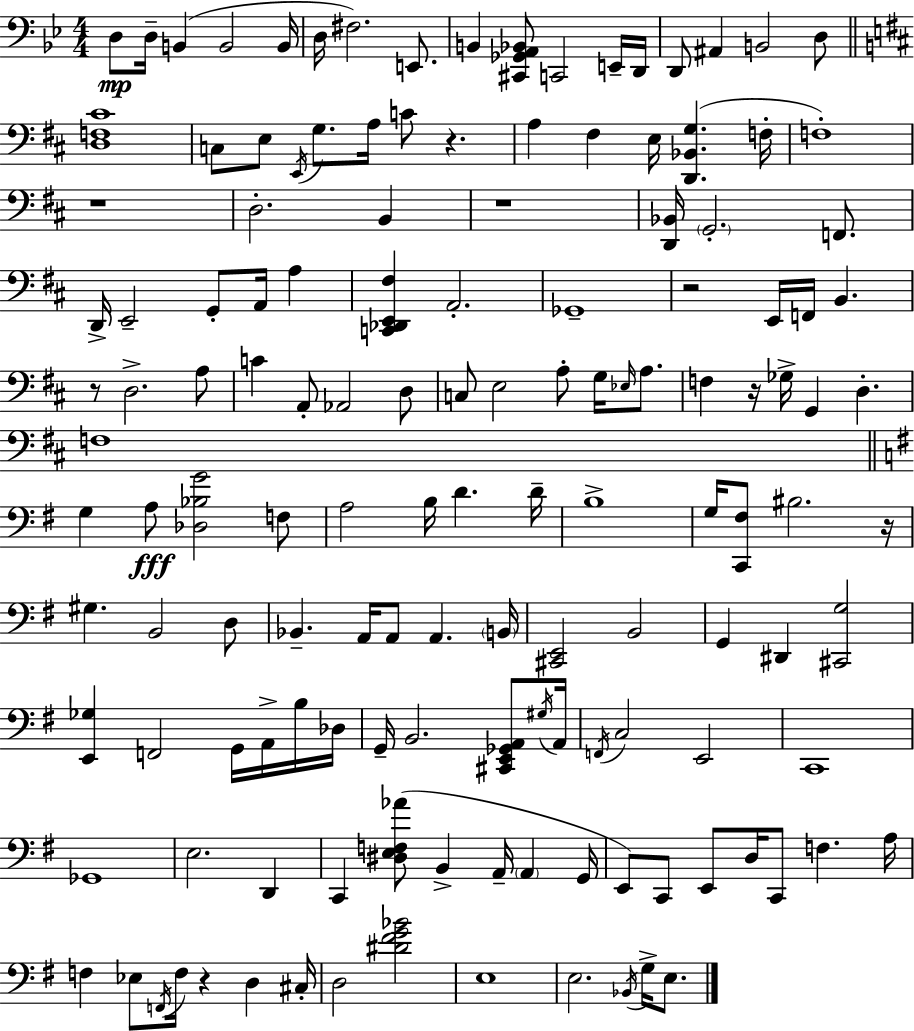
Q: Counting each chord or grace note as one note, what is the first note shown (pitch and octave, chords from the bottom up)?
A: D3